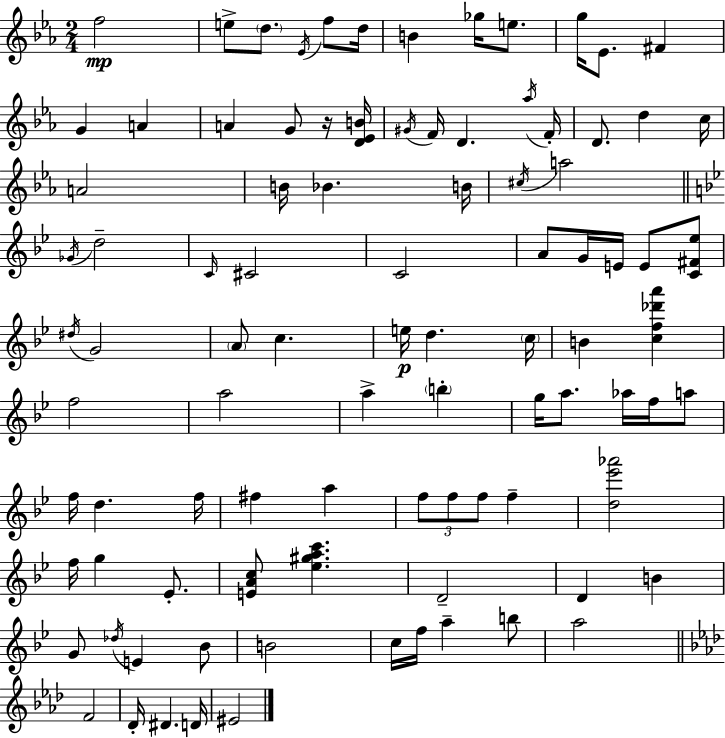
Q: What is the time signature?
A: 2/4